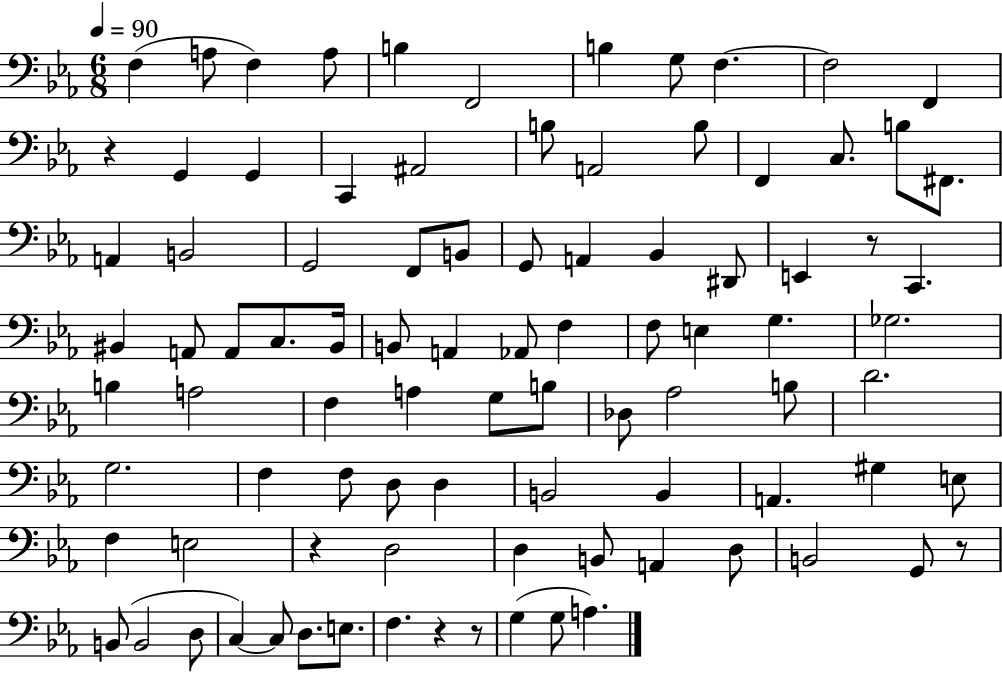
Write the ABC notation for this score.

X:1
T:
M:6/8
L:1/8
Q:1/4=90
K:Eb clef=bass
(F,2 =A, F,2) =A, | =B,2 F,,4 | =B,2 G, F,3- | F,4 F,,2 |
z2 G,,2 G,,2 | C,,2 ^A,,4 | =B, =A,,4 =B, | F,,2 C,3/2 =B, ^F,,3/2 |
=A,,2 =B,,4 | G,,4 F,, =B,, | G,, =A,,2 B,,2 ^D,, | =E,,2 z C,,3 |
^B,,2 =A,, =A,, C,3/2 ^B,,/2 | =B,, =A,,2 _A,, F,2 | F, =E,2 G,3 | _G,6 |
=B,2 =A,4 | F,2 =A,2 G, =B, | _D, A,4 =B, | D6 |
G,6 | F,2 F, D, D,2 | =B,,4 =B,,2 | =A,,3 ^G,2 =E, |
F,2 =E,4 | z2 D,4 | D,2 =B,, =A,,2 D, | =B,,4 G,, z |
(=B,, =B,,4 D, | C,2-) C, D,3/2 =E,3/2 | F,3 z2 z | (G,2 G, =A,3) |]